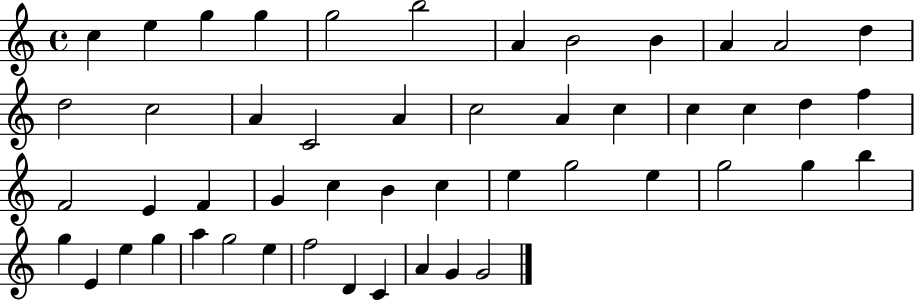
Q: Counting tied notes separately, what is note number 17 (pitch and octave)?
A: A4